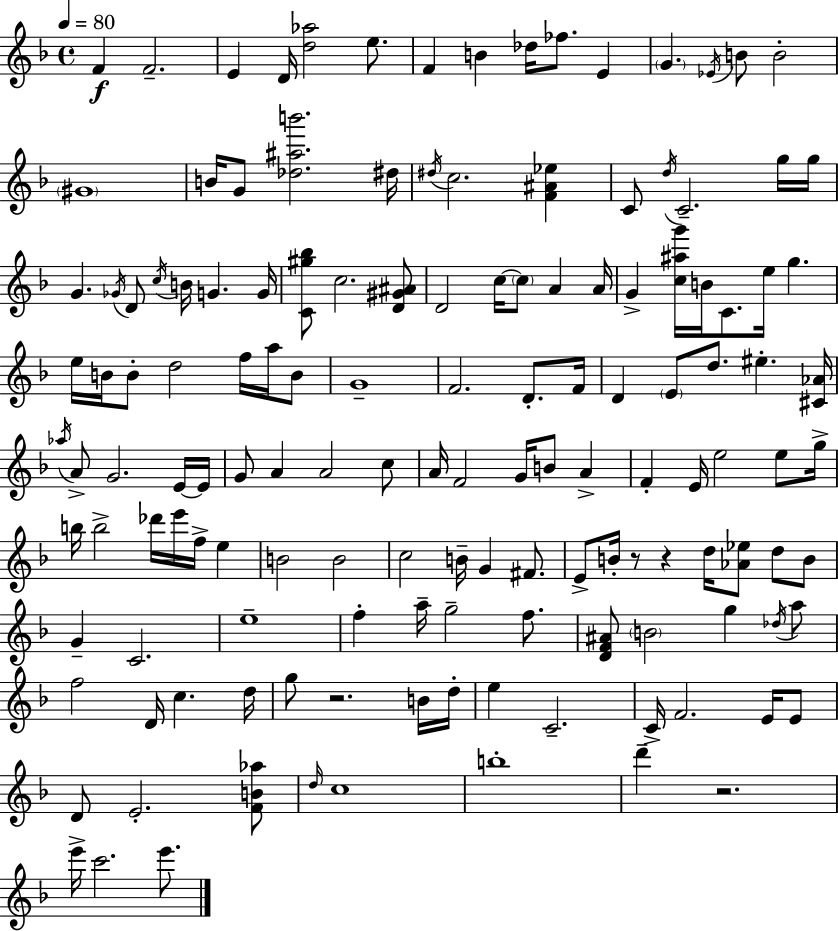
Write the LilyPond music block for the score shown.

{
  \clef treble
  \time 4/4
  \defaultTimeSignature
  \key f \major
  \tempo 4 = 80
  f'4\f f'2.-- | e'4 d'16 <d'' aes''>2 e''8. | f'4 b'4 des''16 fes''8. e'4 | \parenthesize g'4. \acciaccatura { ees'16 } b'8 b'2-. | \break \parenthesize gis'1 | b'16 g'8 <des'' ais'' b'''>2. dis''16 | \acciaccatura { dis''16 } c''2. <f' ais' ees''>4 | c'8 \acciaccatura { d''16 } c'2.-- g''16 g''16 | \break g'4. \acciaccatura { ges'16 } d'8 \acciaccatura { c''16 } b'16 g'4. g'16 | <c' gis'' bes''>8 c''2. <d' gis' ais'>8 | d'2 c''16~ \parenthesize c''8 a'4 a'16 | g'4-> <c'' ais'' g'''>16 b'16 c'8. e''16 g''4. | \break e''16 b'16 b'8-. d''2 f''16 a''16 b'8 | g'1-- | f'2. d'8.-. f'16 | d'4 \parenthesize e'8 d''8. eis''4.-. <cis' aes'>16 | \break \acciaccatura { aes''16 } a'8-> g'2. e'16~ e'16 | g'8 a'4 a'2 c''8 | a'16 f'2 g'16 b'8 a'4-> | f'4-. e'16 e''2 e''8 g''16-> | \break b''16 b''2-> des'''16 e'''16 f''16-> e''4 | b'2 b'2 | c''2 b'16-- g'4 fis'8. | e'8-> b'16-. r8 r4 d''16 <aes' ees''>8 d''8 b'8 | \break g'4-- c'2. | e''1-- | f''4-. a''16-- g''2-- f''8. | <d' f' ais'>8 \parenthesize b'2 g''4 \acciaccatura { des''16 } a''8 | \break f''2 d'16 c''4. d''16 | g''8 r2. b'16 d''16-. | e''4 c'2.-- | c'16-> f'2. e'16 e'8 | \break d'8 e'2.-. <f' b' aes''>8 | \grace { d''16 } c''1 | b''1-. | d'''4-- r2. | \break e'''16-> c'''2. e'''8. | \bar "|."
}